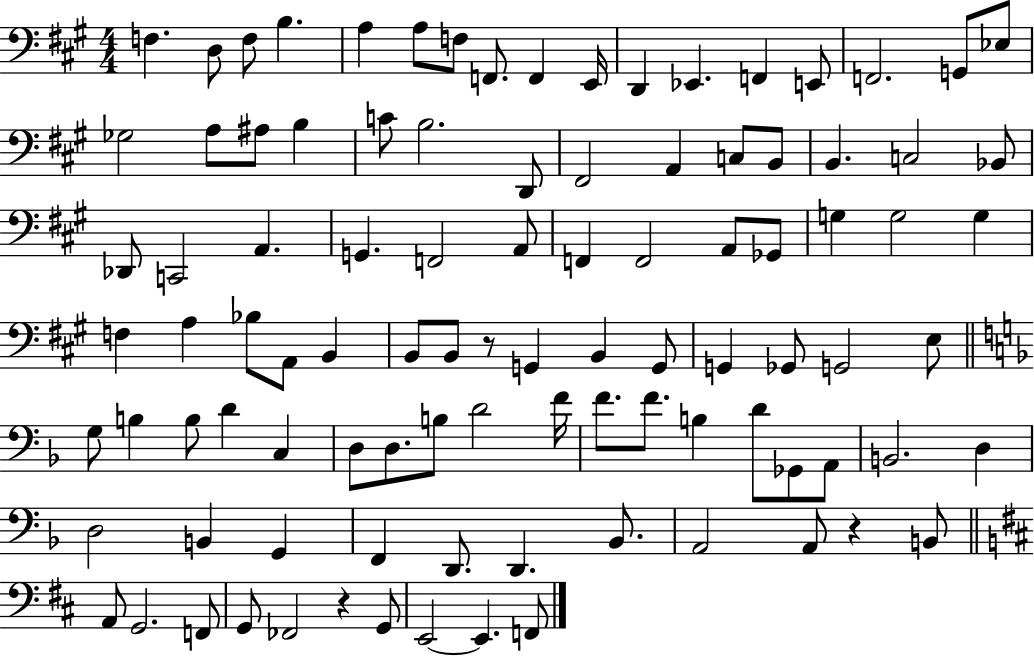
{
  \clef bass
  \numericTimeSignature
  \time 4/4
  \key a \major
  f4. d8 f8 b4. | a4 a8 f8 f,8. f,4 e,16 | d,4 ees,4. f,4 e,8 | f,2. g,8 ees8 | \break ges2 a8 ais8 b4 | c'8 b2. d,8 | fis,2 a,4 c8 b,8 | b,4. c2 bes,8 | \break des,8 c,2 a,4. | g,4. f,2 a,8 | f,4 f,2 a,8 ges,8 | g4 g2 g4 | \break f4 a4 bes8 a,8 b,4 | b,8 b,8 r8 g,4 b,4 g,8 | g,4 ges,8 g,2 e8 | \bar "||" \break \key f \major g8 b4 b8 d'4 c4 | d8 d8. b8 d'2 f'16 | f'8. f'8. b4 d'8 ges,8 a,8 | b,2. d4 | \break d2 b,4 g,4 | f,4 d,8. d,4. bes,8. | a,2 a,8 r4 b,8 | \bar "||" \break \key d \major a,8 g,2. f,8 | g,8 fes,2 r4 g,8 | e,2~ e,4. f,8 | \bar "|."
}